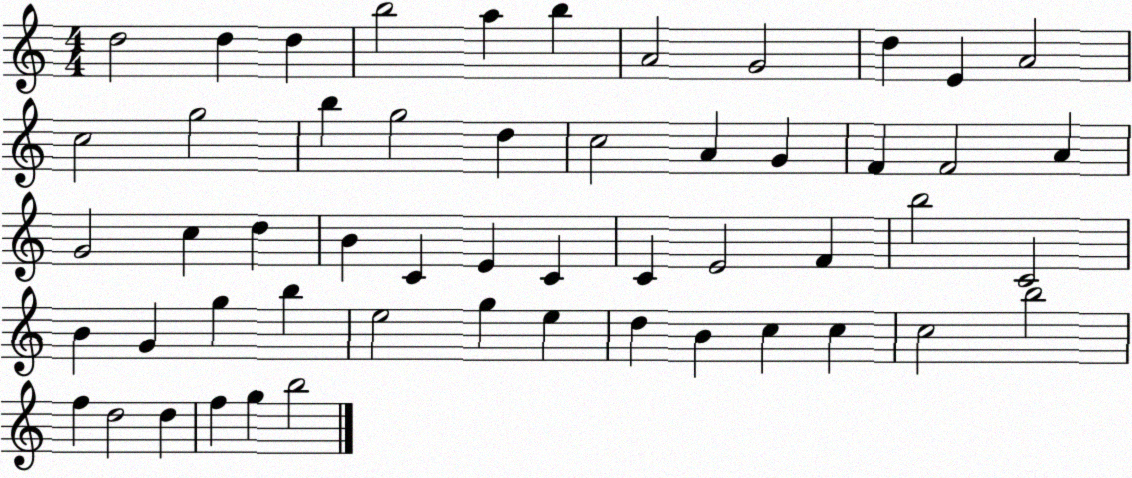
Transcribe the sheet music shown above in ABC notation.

X:1
T:
M:4/4
L:1/8
K:C
d4 d2 d2 | b4 a2 b2 | A4 G4 | d2 E2 A4 |
c4 g4 | b2 g4 d2 | c4 A2 G2 | F2 F4 A2 |
G4 c2 d2 | B2 C2 E2 C2 | C2 E4 F2 | b4 C4 |
B2 G2 g2 b2 | e4 g2 e2 | d2 B2 c2 c2 | c4 b4 |
f2 d4 d2 | f2 g2 b4 |]